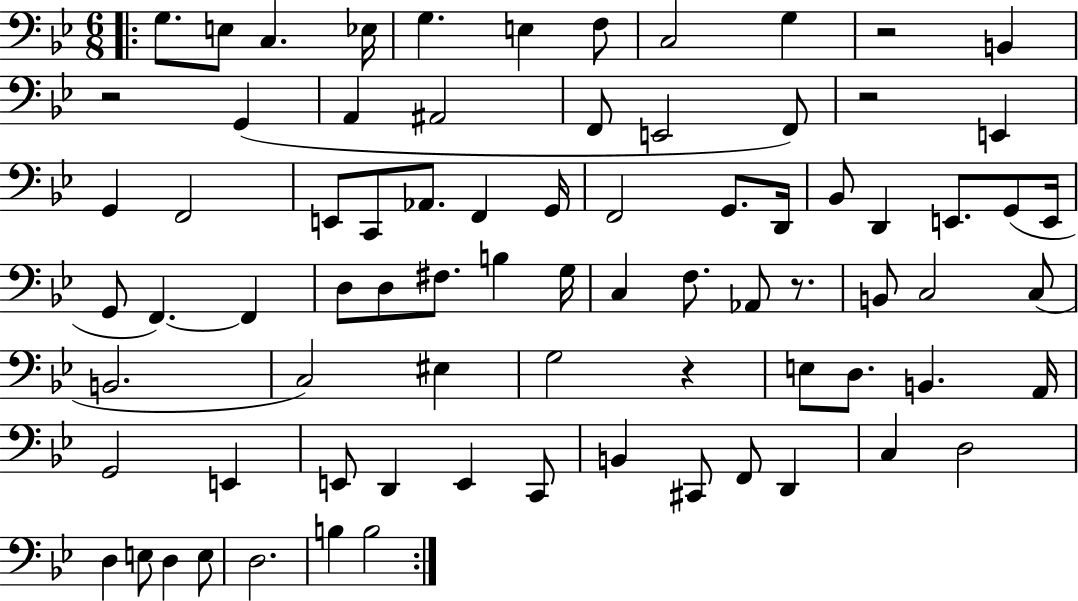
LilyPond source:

{
  \clef bass
  \numericTimeSignature
  \time 6/8
  \key bes \major
  \repeat volta 2 { \bar ".|:" g8. e8 c4. ees16 | g4. e4 f8 | c2 g4 | r2 b,4 | \break r2 g,4( | a,4 ais,2 | f,8 e,2 f,8) | r2 e,4 | \break g,4 f,2 | e,8 c,8 aes,8. f,4 g,16 | f,2 g,8. d,16 | bes,8 d,4 e,8. g,8( e,16 | \break g,8 f,4.~) f,4 | d8 d8 fis8. b4 g16 | c4 f8. aes,8 r8. | b,8 c2 c8( | \break b,2. | c2) eis4 | g2 r4 | e8 d8. b,4. a,16 | \break g,2 e,4 | e,8 d,4 e,4 c,8 | b,4 cis,8 f,8 d,4 | c4 d2 | \break d4 e8 d4 e8 | d2. | b4 b2 | }
}